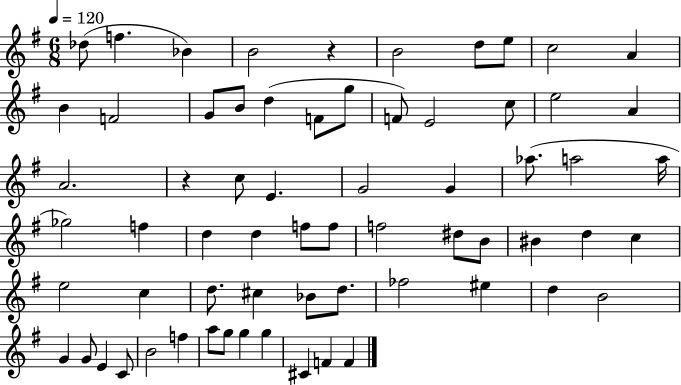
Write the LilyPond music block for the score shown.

{
  \clef treble
  \numericTimeSignature
  \time 6/8
  \key g \major
  \tempo 4 = 120
  des''8( f''4. bes'4) | b'2 r4 | b'2 d''8 e''8 | c''2 a'4 | \break b'4 f'2 | g'8 b'8 d''4( f'8 g''8 | f'8) e'2 c''8 | e''2 a'4 | \break a'2. | r4 c''8 e'4. | g'2 g'4 | aes''8.( a''2 a''16 | \break ges''2) f''4 | d''4 d''4 f''8 f''8 | f''2 dis''8 b'8 | bis'4 d''4 c''4 | \break e''2 c''4 | d''8. cis''4 bes'8 d''8. | fes''2 eis''4 | d''4 b'2 | \break g'4 g'8 e'4 c'8 | b'2 f''4 | a''8 g''8 g''4 g''4 | cis'4 f'4 f'4 | \break \bar "|."
}